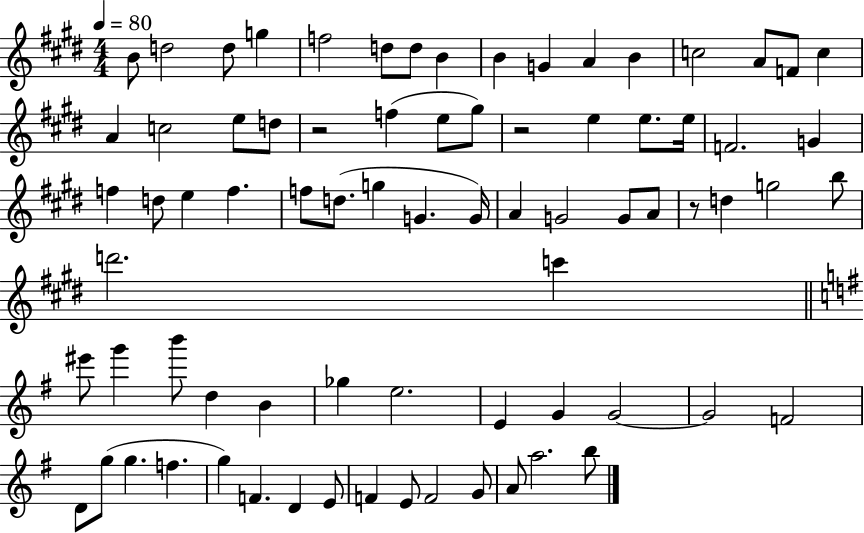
{
  \clef treble
  \numericTimeSignature
  \time 4/4
  \key e \major
  \tempo 4 = 80
  b'8 d''2 d''8 g''4 | f''2 d''8 d''8 b'4 | b'4 g'4 a'4 b'4 | c''2 a'8 f'8 c''4 | \break a'4 c''2 e''8 d''8 | r2 f''4( e''8 gis''8) | r2 e''4 e''8. e''16 | f'2. g'4 | \break f''4 d''8 e''4 f''4. | f''8 d''8.( g''4 g'4. g'16) | a'4 g'2 g'8 a'8 | r8 d''4 g''2 b''8 | \break d'''2. c'''4 | \bar "||" \break \key g \major eis'''8 g'''4 b'''8 d''4 b'4 | ges''4 e''2. | e'4 g'4 g'2~ | g'2 f'2 | \break d'8 g''8( g''4. f''4. | g''4) f'4. d'4 e'8 | f'4 e'8 f'2 g'8 | a'8 a''2. b''8 | \break \bar "|."
}